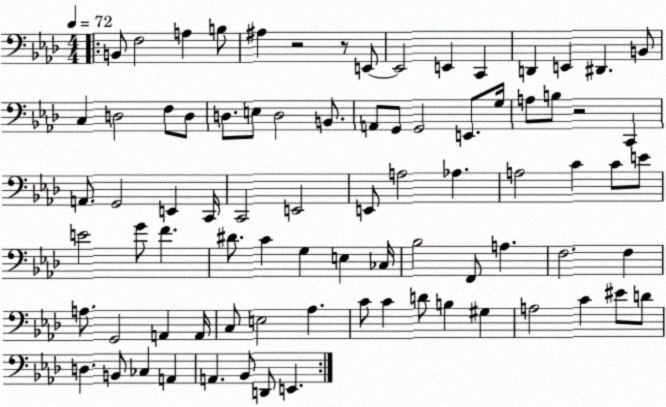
X:1
T:
M:4/4
L:1/8
Q:1/4=72
K:Ab clef=bass
|: =B,, F,4 =A,2 =B, | ^A,2 z4 z =E,,- | =E,,4 =E,,2 C,,2 | =D,,2 =E,,2 ^D,,3 =B,, |
C,2 =D,4 F, =D, | =D,3/2 =E, =D,4 =B,,3/2 | =A,, G,, G,,4 =E,,3/2 G,/2 | =A, =B, z4 C,,2 |
=A,,3/2 G,,4 =E,,2 C,,/2 | C,,4 =E,,4 | =E,, =A,4 _A,3 | =A,4 C2 C =E |
=E4 G F3 | ^D3/2 C2 G,2 =E,2 _C,/2 | B,4 F,, =A,3 | F,6 F,2 |
=A,3/2 G,,4 =A,,2 =A,,/2 | C, =E,4 A,3 | C C2 =D =B,2 ^G,2 | =A,4 C2 ^E =D |
=D,3 =B,, _C,2 =A,,2 | =A,,3 B,, =D,, =E,,3 :|